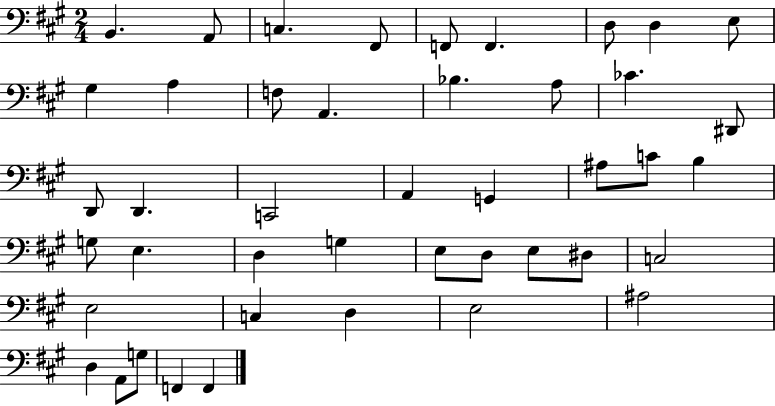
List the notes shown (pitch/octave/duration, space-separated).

B2/q. A2/e C3/q. F#2/e F2/e F2/q. D3/e D3/q E3/e G#3/q A3/q F3/e A2/q. Bb3/q. A3/e Cb4/q. D#2/e D2/e D2/q. C2/h A2/q G2/q A#3/e C4/e B3/q G3/e E3/q. D3/q G3/q E3/e D3/e E3/e D#3/e C3/h E3/h C3/q D3/q E3/h A#3/h D3/q A2/e G3/e F2/q F2/q